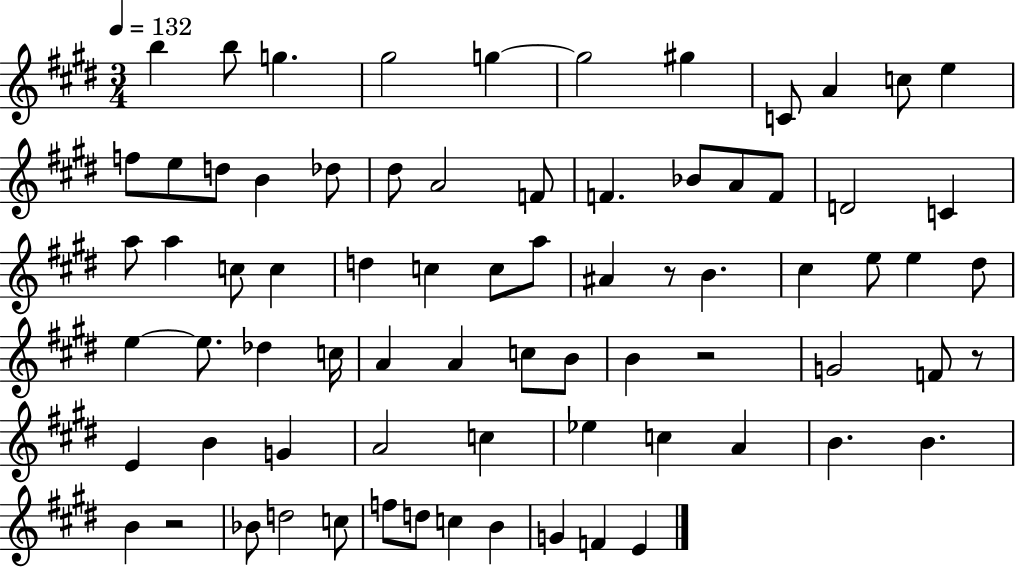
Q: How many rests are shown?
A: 4